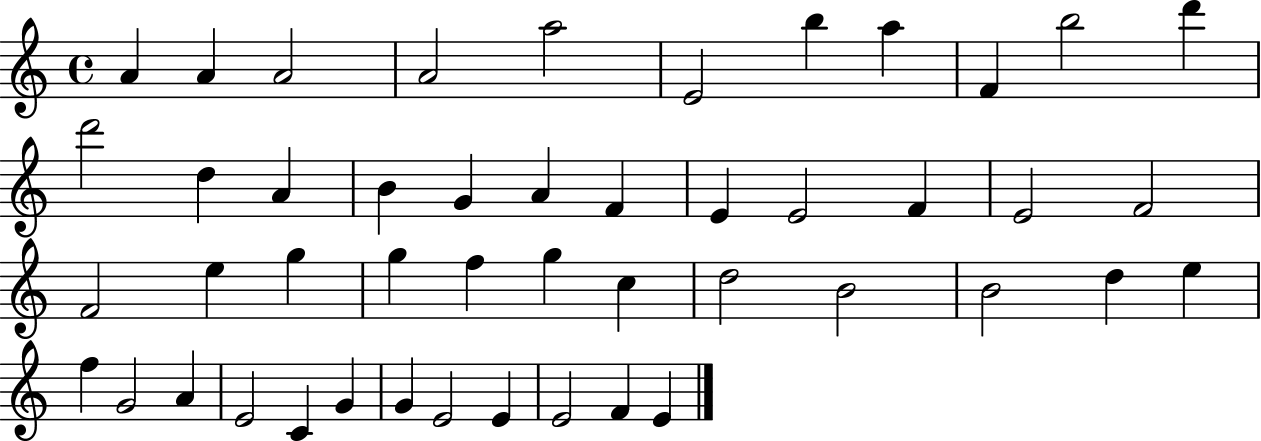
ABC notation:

X:1
T:
M:C
L:1/8
K:C
A2 A2 A4 | A4 a4 | E4 b2 a2 | F2 b4 d'2 |
d'4 d2 A2 | B2 G2 A2 F2 | E2 E4 F2 | E4 F4 |
F4 e2 g2 | g2 f2 g2 c2 | d4 B4 | B4 d2 e2 |
f2 G4 A2 | E4 C2 G2 | G2 E4 E2 | E4 F2 E2 |]